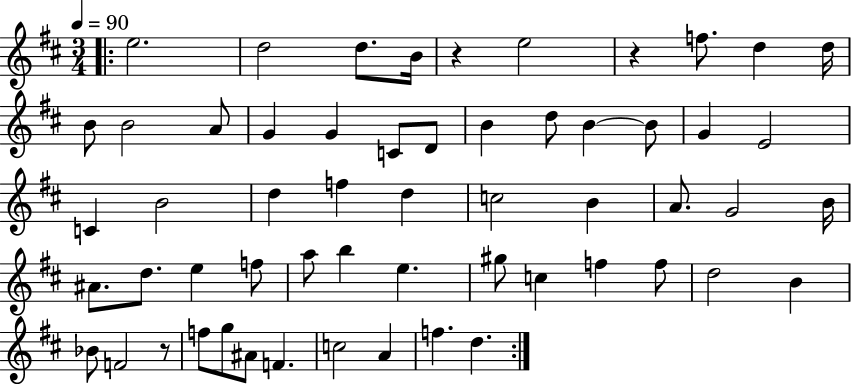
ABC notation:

X:1
T:
M:3/4
L:1/8
Q:1/4=90
K:D
|: e6 | d4 d3/2 B/2 | z2 e4 | z2 =f3/2 d2 d/2 |
B B4 A | G2 G2 =C D | B2 d B2- B | G2 E4 |
=C2 B4 | d2 =f2 d2 | =c4 B2 | A3/2 G4 B/2 |
^A3/2 d3/2 e2 =f | a b2 e3 | ^g =c2 =f2 =f | d4 B2 |
_B =F4 z | =f g ^A =F3 | =c4 A2 | =f3 d3 :|